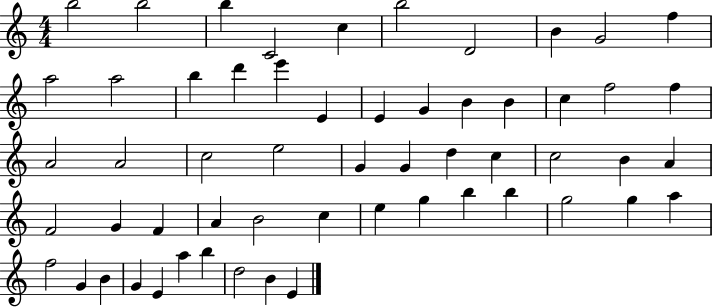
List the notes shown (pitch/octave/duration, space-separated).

B5/h B5/h B5/q C4/h C5/q B5/h D4/h B4/q G4/h F5/q A5/h A5/h B5/q D6/q E6/q E4/q E4/q G4/q B4/q B4/q C5/q F5/h F5/q A4/h A4/h C5/h E5/h G4/q G4/q D5/q C5/q C5/h B4/q A4/q F4/h G4/q F4/q A4/q B4/h C5/q E5/q G5/q B5/q B5/q G5/h G5/q A5/q F5/h G4/q B4/q G4/q E4/q A5/q B5/q D5/h B4/q E4/q